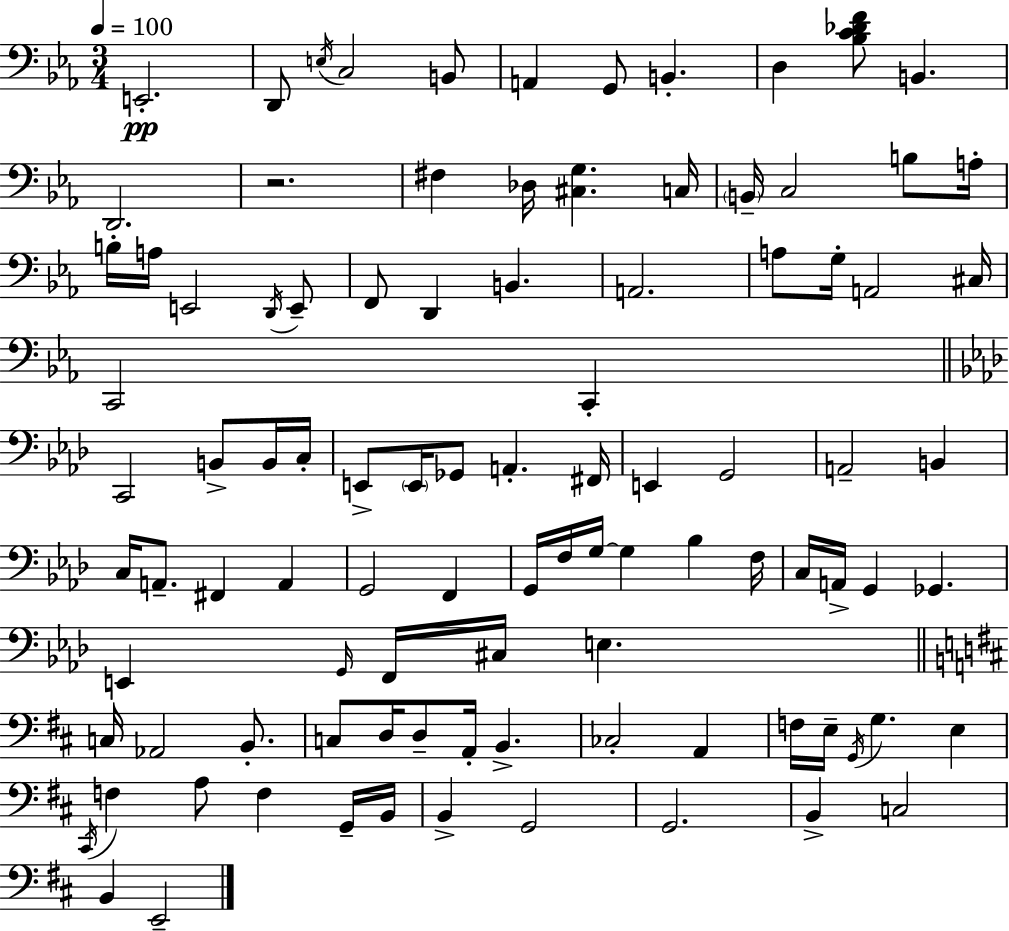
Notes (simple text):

E2/h. D2/e {E3/s} C3/h B2/e A2/q G2/e B2/q. D3/q [Bb3,C4,Db4,F4]/e B2/q. D2/h. R/h. F#3/q Db3/s [C#3,G3]/q. C3/s B2/s C3/h B3/e A3/s B3/s A3/s E2/h {D2/s} E2/e F2/e D2/q B2/q. A2/h. A3/e G3/s A2/h C#3/s C2/h C2/q C2/h B2/e B2/s C3/s E2/e E2/s Gb2/e A2/q. F#2/s E2/q G2/h A2/h B2/q C3/s A2/e. F#2/q A2/q G2/h F2/q G2/s F3/s G3/s G3/q Bb3/q F3/s C3/s A2/s G2/q Gb2/q. E2/q {G2/s} F2/s C#3/s E3/q. C3/s Ab2/h B2/e. C3/e D3/s D3/e A2/s B2/q. Cb3/h A2/q F3/s E3/s {G2/s} G3/q. E3/q {C#2/s} F3/q A3/e F3/q G2/s B2/s B2/q G2/h G2/h. B2/q C3/h B2/q E2/h